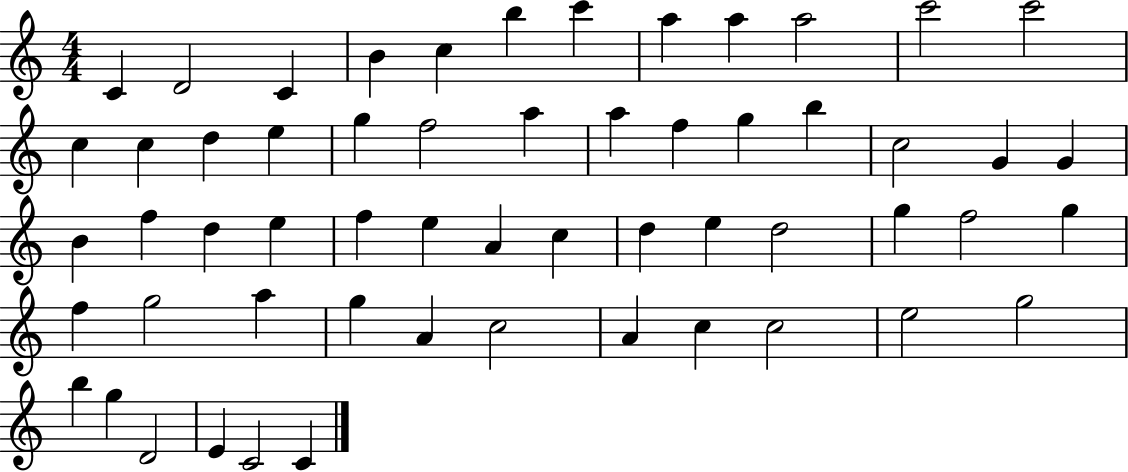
C4/q D4/h C4/q B4/q C5/q B5/q C6/q A5/q A5/q A5/h C6/h C6/h C5/q C5/q D5/q E5/q G5/q F5/h A5/q A5/q F5/q G5/q B5/q C5/h G4/q G4/q B4/q F5/q D5/q E5/q F5/q E5/q A4/q C5/q D5/q E5/q D5/h G5/q F5/h G5/q F5/q G5/h A5/q G5/q A4/q C5/h A4/q C5/q C5/h E5/h G5/h B5/q G5/q D4/h E4/q C4/h C4/q